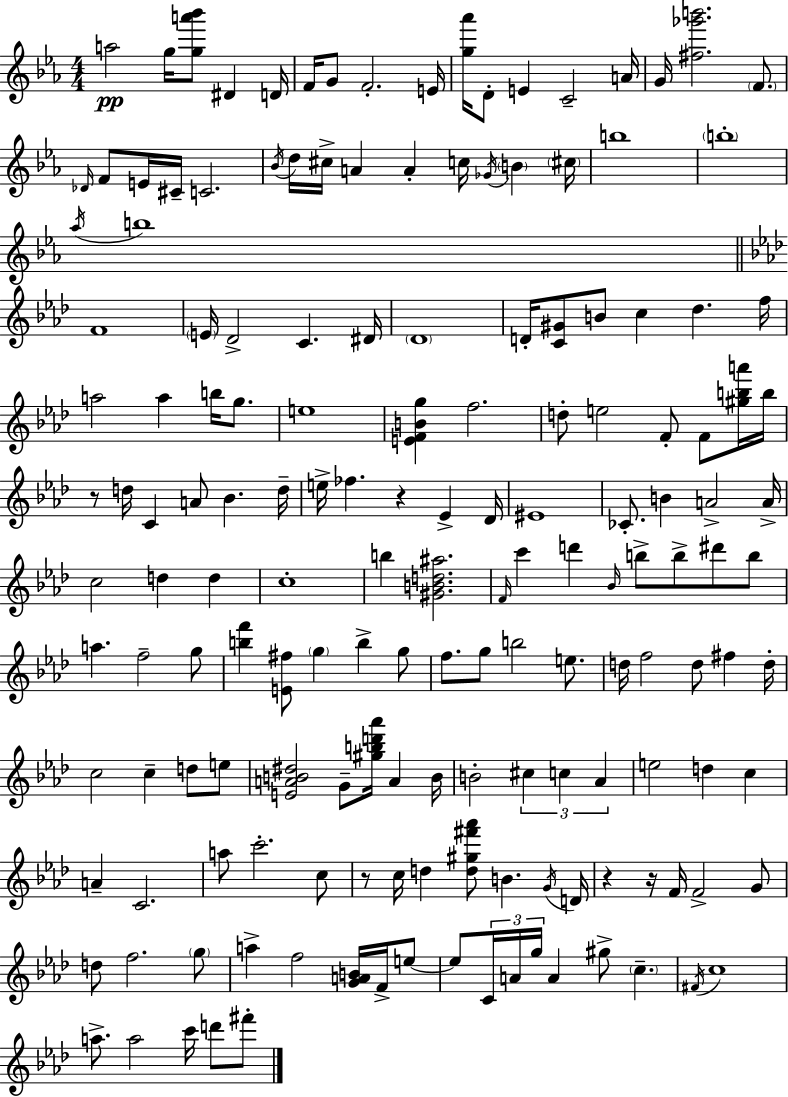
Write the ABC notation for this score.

X:1
T:
M:4/4
L:1/8
K:Cm
!pp!=a4 g/2 [g=a'b'] ^D2 =D/2 | F/2 G .F6 =E/2 | [ga']/2 .D =E2 !tenuto!C4 =A/2 | G/2 [^f_g'=b']6 =F3/2 |
{_D/2} F =E/2 !tenuto!^C/2 =C6 | {/B/2} d/2 !accent!^c/2 =A2 .=A2 =c/2 {/_G/2} =B2 ^c/2 | =b8 | .=b8 |
{/a/2} =b8 ||
K:Ab
F8 | =E/2 !accent!D4 C3 ^D/2 | D8 | .=D/2 [C^G] =B c2 _d3 f/2 |
=a4 =a2 =b/2 g3/2 | =e8 | [=EF=Bg]2 f6 | .=d =e4 .F F [^g=b=a']/2 =b/2 |
z =d/2 C2 =A B3 !tenuto!=d/2 | !accent!=e/2 _f3 z2 !accent!_E2 D/2 | ^E8 | ._C3/2 =B2 !accent!=A4 !accent!=A/2 |
c4 =d2 =d2 | .c8 | =b2 [^G=B=d^a]6 | {F/2} c'2 =d'2 {B/2} !accent!=b !accent!=b ^d' =b |
=a3 !tenuto!f4 g | [=bf']2 [=E^f] g2 !accent!=b2 g | f3/2 g =b4 =e3/2 | =d/2 f4 =d ^f2 .=d/2 |
c4 !tenuto!c2 =d =e | [=E=A=B^d]4 !tenuto!G [^g=b=d'_a']/2 =A2 =B/2 | .=B4 (3^c2 =c2 A2 | =e4 =d2 c2 |
!tenuto!=A2 C6 | =a .c'6 c | z c/2 =d2 [=d^g^f'a'] =B3 {/=G/2} =D/2 | z2 z/2 F/2 !accent!F4 G |
=d f6 g | !accent!=a2 f4 [G=A=B]/2 !accent!F/2 =e- | =e (3C/2 =A/2 g/2 =A2 !accent!^g !tenuto!c3 | {/^F/2} c8 |
!accent!=a3/2 =a4 c'/2 =d' .^f' |]